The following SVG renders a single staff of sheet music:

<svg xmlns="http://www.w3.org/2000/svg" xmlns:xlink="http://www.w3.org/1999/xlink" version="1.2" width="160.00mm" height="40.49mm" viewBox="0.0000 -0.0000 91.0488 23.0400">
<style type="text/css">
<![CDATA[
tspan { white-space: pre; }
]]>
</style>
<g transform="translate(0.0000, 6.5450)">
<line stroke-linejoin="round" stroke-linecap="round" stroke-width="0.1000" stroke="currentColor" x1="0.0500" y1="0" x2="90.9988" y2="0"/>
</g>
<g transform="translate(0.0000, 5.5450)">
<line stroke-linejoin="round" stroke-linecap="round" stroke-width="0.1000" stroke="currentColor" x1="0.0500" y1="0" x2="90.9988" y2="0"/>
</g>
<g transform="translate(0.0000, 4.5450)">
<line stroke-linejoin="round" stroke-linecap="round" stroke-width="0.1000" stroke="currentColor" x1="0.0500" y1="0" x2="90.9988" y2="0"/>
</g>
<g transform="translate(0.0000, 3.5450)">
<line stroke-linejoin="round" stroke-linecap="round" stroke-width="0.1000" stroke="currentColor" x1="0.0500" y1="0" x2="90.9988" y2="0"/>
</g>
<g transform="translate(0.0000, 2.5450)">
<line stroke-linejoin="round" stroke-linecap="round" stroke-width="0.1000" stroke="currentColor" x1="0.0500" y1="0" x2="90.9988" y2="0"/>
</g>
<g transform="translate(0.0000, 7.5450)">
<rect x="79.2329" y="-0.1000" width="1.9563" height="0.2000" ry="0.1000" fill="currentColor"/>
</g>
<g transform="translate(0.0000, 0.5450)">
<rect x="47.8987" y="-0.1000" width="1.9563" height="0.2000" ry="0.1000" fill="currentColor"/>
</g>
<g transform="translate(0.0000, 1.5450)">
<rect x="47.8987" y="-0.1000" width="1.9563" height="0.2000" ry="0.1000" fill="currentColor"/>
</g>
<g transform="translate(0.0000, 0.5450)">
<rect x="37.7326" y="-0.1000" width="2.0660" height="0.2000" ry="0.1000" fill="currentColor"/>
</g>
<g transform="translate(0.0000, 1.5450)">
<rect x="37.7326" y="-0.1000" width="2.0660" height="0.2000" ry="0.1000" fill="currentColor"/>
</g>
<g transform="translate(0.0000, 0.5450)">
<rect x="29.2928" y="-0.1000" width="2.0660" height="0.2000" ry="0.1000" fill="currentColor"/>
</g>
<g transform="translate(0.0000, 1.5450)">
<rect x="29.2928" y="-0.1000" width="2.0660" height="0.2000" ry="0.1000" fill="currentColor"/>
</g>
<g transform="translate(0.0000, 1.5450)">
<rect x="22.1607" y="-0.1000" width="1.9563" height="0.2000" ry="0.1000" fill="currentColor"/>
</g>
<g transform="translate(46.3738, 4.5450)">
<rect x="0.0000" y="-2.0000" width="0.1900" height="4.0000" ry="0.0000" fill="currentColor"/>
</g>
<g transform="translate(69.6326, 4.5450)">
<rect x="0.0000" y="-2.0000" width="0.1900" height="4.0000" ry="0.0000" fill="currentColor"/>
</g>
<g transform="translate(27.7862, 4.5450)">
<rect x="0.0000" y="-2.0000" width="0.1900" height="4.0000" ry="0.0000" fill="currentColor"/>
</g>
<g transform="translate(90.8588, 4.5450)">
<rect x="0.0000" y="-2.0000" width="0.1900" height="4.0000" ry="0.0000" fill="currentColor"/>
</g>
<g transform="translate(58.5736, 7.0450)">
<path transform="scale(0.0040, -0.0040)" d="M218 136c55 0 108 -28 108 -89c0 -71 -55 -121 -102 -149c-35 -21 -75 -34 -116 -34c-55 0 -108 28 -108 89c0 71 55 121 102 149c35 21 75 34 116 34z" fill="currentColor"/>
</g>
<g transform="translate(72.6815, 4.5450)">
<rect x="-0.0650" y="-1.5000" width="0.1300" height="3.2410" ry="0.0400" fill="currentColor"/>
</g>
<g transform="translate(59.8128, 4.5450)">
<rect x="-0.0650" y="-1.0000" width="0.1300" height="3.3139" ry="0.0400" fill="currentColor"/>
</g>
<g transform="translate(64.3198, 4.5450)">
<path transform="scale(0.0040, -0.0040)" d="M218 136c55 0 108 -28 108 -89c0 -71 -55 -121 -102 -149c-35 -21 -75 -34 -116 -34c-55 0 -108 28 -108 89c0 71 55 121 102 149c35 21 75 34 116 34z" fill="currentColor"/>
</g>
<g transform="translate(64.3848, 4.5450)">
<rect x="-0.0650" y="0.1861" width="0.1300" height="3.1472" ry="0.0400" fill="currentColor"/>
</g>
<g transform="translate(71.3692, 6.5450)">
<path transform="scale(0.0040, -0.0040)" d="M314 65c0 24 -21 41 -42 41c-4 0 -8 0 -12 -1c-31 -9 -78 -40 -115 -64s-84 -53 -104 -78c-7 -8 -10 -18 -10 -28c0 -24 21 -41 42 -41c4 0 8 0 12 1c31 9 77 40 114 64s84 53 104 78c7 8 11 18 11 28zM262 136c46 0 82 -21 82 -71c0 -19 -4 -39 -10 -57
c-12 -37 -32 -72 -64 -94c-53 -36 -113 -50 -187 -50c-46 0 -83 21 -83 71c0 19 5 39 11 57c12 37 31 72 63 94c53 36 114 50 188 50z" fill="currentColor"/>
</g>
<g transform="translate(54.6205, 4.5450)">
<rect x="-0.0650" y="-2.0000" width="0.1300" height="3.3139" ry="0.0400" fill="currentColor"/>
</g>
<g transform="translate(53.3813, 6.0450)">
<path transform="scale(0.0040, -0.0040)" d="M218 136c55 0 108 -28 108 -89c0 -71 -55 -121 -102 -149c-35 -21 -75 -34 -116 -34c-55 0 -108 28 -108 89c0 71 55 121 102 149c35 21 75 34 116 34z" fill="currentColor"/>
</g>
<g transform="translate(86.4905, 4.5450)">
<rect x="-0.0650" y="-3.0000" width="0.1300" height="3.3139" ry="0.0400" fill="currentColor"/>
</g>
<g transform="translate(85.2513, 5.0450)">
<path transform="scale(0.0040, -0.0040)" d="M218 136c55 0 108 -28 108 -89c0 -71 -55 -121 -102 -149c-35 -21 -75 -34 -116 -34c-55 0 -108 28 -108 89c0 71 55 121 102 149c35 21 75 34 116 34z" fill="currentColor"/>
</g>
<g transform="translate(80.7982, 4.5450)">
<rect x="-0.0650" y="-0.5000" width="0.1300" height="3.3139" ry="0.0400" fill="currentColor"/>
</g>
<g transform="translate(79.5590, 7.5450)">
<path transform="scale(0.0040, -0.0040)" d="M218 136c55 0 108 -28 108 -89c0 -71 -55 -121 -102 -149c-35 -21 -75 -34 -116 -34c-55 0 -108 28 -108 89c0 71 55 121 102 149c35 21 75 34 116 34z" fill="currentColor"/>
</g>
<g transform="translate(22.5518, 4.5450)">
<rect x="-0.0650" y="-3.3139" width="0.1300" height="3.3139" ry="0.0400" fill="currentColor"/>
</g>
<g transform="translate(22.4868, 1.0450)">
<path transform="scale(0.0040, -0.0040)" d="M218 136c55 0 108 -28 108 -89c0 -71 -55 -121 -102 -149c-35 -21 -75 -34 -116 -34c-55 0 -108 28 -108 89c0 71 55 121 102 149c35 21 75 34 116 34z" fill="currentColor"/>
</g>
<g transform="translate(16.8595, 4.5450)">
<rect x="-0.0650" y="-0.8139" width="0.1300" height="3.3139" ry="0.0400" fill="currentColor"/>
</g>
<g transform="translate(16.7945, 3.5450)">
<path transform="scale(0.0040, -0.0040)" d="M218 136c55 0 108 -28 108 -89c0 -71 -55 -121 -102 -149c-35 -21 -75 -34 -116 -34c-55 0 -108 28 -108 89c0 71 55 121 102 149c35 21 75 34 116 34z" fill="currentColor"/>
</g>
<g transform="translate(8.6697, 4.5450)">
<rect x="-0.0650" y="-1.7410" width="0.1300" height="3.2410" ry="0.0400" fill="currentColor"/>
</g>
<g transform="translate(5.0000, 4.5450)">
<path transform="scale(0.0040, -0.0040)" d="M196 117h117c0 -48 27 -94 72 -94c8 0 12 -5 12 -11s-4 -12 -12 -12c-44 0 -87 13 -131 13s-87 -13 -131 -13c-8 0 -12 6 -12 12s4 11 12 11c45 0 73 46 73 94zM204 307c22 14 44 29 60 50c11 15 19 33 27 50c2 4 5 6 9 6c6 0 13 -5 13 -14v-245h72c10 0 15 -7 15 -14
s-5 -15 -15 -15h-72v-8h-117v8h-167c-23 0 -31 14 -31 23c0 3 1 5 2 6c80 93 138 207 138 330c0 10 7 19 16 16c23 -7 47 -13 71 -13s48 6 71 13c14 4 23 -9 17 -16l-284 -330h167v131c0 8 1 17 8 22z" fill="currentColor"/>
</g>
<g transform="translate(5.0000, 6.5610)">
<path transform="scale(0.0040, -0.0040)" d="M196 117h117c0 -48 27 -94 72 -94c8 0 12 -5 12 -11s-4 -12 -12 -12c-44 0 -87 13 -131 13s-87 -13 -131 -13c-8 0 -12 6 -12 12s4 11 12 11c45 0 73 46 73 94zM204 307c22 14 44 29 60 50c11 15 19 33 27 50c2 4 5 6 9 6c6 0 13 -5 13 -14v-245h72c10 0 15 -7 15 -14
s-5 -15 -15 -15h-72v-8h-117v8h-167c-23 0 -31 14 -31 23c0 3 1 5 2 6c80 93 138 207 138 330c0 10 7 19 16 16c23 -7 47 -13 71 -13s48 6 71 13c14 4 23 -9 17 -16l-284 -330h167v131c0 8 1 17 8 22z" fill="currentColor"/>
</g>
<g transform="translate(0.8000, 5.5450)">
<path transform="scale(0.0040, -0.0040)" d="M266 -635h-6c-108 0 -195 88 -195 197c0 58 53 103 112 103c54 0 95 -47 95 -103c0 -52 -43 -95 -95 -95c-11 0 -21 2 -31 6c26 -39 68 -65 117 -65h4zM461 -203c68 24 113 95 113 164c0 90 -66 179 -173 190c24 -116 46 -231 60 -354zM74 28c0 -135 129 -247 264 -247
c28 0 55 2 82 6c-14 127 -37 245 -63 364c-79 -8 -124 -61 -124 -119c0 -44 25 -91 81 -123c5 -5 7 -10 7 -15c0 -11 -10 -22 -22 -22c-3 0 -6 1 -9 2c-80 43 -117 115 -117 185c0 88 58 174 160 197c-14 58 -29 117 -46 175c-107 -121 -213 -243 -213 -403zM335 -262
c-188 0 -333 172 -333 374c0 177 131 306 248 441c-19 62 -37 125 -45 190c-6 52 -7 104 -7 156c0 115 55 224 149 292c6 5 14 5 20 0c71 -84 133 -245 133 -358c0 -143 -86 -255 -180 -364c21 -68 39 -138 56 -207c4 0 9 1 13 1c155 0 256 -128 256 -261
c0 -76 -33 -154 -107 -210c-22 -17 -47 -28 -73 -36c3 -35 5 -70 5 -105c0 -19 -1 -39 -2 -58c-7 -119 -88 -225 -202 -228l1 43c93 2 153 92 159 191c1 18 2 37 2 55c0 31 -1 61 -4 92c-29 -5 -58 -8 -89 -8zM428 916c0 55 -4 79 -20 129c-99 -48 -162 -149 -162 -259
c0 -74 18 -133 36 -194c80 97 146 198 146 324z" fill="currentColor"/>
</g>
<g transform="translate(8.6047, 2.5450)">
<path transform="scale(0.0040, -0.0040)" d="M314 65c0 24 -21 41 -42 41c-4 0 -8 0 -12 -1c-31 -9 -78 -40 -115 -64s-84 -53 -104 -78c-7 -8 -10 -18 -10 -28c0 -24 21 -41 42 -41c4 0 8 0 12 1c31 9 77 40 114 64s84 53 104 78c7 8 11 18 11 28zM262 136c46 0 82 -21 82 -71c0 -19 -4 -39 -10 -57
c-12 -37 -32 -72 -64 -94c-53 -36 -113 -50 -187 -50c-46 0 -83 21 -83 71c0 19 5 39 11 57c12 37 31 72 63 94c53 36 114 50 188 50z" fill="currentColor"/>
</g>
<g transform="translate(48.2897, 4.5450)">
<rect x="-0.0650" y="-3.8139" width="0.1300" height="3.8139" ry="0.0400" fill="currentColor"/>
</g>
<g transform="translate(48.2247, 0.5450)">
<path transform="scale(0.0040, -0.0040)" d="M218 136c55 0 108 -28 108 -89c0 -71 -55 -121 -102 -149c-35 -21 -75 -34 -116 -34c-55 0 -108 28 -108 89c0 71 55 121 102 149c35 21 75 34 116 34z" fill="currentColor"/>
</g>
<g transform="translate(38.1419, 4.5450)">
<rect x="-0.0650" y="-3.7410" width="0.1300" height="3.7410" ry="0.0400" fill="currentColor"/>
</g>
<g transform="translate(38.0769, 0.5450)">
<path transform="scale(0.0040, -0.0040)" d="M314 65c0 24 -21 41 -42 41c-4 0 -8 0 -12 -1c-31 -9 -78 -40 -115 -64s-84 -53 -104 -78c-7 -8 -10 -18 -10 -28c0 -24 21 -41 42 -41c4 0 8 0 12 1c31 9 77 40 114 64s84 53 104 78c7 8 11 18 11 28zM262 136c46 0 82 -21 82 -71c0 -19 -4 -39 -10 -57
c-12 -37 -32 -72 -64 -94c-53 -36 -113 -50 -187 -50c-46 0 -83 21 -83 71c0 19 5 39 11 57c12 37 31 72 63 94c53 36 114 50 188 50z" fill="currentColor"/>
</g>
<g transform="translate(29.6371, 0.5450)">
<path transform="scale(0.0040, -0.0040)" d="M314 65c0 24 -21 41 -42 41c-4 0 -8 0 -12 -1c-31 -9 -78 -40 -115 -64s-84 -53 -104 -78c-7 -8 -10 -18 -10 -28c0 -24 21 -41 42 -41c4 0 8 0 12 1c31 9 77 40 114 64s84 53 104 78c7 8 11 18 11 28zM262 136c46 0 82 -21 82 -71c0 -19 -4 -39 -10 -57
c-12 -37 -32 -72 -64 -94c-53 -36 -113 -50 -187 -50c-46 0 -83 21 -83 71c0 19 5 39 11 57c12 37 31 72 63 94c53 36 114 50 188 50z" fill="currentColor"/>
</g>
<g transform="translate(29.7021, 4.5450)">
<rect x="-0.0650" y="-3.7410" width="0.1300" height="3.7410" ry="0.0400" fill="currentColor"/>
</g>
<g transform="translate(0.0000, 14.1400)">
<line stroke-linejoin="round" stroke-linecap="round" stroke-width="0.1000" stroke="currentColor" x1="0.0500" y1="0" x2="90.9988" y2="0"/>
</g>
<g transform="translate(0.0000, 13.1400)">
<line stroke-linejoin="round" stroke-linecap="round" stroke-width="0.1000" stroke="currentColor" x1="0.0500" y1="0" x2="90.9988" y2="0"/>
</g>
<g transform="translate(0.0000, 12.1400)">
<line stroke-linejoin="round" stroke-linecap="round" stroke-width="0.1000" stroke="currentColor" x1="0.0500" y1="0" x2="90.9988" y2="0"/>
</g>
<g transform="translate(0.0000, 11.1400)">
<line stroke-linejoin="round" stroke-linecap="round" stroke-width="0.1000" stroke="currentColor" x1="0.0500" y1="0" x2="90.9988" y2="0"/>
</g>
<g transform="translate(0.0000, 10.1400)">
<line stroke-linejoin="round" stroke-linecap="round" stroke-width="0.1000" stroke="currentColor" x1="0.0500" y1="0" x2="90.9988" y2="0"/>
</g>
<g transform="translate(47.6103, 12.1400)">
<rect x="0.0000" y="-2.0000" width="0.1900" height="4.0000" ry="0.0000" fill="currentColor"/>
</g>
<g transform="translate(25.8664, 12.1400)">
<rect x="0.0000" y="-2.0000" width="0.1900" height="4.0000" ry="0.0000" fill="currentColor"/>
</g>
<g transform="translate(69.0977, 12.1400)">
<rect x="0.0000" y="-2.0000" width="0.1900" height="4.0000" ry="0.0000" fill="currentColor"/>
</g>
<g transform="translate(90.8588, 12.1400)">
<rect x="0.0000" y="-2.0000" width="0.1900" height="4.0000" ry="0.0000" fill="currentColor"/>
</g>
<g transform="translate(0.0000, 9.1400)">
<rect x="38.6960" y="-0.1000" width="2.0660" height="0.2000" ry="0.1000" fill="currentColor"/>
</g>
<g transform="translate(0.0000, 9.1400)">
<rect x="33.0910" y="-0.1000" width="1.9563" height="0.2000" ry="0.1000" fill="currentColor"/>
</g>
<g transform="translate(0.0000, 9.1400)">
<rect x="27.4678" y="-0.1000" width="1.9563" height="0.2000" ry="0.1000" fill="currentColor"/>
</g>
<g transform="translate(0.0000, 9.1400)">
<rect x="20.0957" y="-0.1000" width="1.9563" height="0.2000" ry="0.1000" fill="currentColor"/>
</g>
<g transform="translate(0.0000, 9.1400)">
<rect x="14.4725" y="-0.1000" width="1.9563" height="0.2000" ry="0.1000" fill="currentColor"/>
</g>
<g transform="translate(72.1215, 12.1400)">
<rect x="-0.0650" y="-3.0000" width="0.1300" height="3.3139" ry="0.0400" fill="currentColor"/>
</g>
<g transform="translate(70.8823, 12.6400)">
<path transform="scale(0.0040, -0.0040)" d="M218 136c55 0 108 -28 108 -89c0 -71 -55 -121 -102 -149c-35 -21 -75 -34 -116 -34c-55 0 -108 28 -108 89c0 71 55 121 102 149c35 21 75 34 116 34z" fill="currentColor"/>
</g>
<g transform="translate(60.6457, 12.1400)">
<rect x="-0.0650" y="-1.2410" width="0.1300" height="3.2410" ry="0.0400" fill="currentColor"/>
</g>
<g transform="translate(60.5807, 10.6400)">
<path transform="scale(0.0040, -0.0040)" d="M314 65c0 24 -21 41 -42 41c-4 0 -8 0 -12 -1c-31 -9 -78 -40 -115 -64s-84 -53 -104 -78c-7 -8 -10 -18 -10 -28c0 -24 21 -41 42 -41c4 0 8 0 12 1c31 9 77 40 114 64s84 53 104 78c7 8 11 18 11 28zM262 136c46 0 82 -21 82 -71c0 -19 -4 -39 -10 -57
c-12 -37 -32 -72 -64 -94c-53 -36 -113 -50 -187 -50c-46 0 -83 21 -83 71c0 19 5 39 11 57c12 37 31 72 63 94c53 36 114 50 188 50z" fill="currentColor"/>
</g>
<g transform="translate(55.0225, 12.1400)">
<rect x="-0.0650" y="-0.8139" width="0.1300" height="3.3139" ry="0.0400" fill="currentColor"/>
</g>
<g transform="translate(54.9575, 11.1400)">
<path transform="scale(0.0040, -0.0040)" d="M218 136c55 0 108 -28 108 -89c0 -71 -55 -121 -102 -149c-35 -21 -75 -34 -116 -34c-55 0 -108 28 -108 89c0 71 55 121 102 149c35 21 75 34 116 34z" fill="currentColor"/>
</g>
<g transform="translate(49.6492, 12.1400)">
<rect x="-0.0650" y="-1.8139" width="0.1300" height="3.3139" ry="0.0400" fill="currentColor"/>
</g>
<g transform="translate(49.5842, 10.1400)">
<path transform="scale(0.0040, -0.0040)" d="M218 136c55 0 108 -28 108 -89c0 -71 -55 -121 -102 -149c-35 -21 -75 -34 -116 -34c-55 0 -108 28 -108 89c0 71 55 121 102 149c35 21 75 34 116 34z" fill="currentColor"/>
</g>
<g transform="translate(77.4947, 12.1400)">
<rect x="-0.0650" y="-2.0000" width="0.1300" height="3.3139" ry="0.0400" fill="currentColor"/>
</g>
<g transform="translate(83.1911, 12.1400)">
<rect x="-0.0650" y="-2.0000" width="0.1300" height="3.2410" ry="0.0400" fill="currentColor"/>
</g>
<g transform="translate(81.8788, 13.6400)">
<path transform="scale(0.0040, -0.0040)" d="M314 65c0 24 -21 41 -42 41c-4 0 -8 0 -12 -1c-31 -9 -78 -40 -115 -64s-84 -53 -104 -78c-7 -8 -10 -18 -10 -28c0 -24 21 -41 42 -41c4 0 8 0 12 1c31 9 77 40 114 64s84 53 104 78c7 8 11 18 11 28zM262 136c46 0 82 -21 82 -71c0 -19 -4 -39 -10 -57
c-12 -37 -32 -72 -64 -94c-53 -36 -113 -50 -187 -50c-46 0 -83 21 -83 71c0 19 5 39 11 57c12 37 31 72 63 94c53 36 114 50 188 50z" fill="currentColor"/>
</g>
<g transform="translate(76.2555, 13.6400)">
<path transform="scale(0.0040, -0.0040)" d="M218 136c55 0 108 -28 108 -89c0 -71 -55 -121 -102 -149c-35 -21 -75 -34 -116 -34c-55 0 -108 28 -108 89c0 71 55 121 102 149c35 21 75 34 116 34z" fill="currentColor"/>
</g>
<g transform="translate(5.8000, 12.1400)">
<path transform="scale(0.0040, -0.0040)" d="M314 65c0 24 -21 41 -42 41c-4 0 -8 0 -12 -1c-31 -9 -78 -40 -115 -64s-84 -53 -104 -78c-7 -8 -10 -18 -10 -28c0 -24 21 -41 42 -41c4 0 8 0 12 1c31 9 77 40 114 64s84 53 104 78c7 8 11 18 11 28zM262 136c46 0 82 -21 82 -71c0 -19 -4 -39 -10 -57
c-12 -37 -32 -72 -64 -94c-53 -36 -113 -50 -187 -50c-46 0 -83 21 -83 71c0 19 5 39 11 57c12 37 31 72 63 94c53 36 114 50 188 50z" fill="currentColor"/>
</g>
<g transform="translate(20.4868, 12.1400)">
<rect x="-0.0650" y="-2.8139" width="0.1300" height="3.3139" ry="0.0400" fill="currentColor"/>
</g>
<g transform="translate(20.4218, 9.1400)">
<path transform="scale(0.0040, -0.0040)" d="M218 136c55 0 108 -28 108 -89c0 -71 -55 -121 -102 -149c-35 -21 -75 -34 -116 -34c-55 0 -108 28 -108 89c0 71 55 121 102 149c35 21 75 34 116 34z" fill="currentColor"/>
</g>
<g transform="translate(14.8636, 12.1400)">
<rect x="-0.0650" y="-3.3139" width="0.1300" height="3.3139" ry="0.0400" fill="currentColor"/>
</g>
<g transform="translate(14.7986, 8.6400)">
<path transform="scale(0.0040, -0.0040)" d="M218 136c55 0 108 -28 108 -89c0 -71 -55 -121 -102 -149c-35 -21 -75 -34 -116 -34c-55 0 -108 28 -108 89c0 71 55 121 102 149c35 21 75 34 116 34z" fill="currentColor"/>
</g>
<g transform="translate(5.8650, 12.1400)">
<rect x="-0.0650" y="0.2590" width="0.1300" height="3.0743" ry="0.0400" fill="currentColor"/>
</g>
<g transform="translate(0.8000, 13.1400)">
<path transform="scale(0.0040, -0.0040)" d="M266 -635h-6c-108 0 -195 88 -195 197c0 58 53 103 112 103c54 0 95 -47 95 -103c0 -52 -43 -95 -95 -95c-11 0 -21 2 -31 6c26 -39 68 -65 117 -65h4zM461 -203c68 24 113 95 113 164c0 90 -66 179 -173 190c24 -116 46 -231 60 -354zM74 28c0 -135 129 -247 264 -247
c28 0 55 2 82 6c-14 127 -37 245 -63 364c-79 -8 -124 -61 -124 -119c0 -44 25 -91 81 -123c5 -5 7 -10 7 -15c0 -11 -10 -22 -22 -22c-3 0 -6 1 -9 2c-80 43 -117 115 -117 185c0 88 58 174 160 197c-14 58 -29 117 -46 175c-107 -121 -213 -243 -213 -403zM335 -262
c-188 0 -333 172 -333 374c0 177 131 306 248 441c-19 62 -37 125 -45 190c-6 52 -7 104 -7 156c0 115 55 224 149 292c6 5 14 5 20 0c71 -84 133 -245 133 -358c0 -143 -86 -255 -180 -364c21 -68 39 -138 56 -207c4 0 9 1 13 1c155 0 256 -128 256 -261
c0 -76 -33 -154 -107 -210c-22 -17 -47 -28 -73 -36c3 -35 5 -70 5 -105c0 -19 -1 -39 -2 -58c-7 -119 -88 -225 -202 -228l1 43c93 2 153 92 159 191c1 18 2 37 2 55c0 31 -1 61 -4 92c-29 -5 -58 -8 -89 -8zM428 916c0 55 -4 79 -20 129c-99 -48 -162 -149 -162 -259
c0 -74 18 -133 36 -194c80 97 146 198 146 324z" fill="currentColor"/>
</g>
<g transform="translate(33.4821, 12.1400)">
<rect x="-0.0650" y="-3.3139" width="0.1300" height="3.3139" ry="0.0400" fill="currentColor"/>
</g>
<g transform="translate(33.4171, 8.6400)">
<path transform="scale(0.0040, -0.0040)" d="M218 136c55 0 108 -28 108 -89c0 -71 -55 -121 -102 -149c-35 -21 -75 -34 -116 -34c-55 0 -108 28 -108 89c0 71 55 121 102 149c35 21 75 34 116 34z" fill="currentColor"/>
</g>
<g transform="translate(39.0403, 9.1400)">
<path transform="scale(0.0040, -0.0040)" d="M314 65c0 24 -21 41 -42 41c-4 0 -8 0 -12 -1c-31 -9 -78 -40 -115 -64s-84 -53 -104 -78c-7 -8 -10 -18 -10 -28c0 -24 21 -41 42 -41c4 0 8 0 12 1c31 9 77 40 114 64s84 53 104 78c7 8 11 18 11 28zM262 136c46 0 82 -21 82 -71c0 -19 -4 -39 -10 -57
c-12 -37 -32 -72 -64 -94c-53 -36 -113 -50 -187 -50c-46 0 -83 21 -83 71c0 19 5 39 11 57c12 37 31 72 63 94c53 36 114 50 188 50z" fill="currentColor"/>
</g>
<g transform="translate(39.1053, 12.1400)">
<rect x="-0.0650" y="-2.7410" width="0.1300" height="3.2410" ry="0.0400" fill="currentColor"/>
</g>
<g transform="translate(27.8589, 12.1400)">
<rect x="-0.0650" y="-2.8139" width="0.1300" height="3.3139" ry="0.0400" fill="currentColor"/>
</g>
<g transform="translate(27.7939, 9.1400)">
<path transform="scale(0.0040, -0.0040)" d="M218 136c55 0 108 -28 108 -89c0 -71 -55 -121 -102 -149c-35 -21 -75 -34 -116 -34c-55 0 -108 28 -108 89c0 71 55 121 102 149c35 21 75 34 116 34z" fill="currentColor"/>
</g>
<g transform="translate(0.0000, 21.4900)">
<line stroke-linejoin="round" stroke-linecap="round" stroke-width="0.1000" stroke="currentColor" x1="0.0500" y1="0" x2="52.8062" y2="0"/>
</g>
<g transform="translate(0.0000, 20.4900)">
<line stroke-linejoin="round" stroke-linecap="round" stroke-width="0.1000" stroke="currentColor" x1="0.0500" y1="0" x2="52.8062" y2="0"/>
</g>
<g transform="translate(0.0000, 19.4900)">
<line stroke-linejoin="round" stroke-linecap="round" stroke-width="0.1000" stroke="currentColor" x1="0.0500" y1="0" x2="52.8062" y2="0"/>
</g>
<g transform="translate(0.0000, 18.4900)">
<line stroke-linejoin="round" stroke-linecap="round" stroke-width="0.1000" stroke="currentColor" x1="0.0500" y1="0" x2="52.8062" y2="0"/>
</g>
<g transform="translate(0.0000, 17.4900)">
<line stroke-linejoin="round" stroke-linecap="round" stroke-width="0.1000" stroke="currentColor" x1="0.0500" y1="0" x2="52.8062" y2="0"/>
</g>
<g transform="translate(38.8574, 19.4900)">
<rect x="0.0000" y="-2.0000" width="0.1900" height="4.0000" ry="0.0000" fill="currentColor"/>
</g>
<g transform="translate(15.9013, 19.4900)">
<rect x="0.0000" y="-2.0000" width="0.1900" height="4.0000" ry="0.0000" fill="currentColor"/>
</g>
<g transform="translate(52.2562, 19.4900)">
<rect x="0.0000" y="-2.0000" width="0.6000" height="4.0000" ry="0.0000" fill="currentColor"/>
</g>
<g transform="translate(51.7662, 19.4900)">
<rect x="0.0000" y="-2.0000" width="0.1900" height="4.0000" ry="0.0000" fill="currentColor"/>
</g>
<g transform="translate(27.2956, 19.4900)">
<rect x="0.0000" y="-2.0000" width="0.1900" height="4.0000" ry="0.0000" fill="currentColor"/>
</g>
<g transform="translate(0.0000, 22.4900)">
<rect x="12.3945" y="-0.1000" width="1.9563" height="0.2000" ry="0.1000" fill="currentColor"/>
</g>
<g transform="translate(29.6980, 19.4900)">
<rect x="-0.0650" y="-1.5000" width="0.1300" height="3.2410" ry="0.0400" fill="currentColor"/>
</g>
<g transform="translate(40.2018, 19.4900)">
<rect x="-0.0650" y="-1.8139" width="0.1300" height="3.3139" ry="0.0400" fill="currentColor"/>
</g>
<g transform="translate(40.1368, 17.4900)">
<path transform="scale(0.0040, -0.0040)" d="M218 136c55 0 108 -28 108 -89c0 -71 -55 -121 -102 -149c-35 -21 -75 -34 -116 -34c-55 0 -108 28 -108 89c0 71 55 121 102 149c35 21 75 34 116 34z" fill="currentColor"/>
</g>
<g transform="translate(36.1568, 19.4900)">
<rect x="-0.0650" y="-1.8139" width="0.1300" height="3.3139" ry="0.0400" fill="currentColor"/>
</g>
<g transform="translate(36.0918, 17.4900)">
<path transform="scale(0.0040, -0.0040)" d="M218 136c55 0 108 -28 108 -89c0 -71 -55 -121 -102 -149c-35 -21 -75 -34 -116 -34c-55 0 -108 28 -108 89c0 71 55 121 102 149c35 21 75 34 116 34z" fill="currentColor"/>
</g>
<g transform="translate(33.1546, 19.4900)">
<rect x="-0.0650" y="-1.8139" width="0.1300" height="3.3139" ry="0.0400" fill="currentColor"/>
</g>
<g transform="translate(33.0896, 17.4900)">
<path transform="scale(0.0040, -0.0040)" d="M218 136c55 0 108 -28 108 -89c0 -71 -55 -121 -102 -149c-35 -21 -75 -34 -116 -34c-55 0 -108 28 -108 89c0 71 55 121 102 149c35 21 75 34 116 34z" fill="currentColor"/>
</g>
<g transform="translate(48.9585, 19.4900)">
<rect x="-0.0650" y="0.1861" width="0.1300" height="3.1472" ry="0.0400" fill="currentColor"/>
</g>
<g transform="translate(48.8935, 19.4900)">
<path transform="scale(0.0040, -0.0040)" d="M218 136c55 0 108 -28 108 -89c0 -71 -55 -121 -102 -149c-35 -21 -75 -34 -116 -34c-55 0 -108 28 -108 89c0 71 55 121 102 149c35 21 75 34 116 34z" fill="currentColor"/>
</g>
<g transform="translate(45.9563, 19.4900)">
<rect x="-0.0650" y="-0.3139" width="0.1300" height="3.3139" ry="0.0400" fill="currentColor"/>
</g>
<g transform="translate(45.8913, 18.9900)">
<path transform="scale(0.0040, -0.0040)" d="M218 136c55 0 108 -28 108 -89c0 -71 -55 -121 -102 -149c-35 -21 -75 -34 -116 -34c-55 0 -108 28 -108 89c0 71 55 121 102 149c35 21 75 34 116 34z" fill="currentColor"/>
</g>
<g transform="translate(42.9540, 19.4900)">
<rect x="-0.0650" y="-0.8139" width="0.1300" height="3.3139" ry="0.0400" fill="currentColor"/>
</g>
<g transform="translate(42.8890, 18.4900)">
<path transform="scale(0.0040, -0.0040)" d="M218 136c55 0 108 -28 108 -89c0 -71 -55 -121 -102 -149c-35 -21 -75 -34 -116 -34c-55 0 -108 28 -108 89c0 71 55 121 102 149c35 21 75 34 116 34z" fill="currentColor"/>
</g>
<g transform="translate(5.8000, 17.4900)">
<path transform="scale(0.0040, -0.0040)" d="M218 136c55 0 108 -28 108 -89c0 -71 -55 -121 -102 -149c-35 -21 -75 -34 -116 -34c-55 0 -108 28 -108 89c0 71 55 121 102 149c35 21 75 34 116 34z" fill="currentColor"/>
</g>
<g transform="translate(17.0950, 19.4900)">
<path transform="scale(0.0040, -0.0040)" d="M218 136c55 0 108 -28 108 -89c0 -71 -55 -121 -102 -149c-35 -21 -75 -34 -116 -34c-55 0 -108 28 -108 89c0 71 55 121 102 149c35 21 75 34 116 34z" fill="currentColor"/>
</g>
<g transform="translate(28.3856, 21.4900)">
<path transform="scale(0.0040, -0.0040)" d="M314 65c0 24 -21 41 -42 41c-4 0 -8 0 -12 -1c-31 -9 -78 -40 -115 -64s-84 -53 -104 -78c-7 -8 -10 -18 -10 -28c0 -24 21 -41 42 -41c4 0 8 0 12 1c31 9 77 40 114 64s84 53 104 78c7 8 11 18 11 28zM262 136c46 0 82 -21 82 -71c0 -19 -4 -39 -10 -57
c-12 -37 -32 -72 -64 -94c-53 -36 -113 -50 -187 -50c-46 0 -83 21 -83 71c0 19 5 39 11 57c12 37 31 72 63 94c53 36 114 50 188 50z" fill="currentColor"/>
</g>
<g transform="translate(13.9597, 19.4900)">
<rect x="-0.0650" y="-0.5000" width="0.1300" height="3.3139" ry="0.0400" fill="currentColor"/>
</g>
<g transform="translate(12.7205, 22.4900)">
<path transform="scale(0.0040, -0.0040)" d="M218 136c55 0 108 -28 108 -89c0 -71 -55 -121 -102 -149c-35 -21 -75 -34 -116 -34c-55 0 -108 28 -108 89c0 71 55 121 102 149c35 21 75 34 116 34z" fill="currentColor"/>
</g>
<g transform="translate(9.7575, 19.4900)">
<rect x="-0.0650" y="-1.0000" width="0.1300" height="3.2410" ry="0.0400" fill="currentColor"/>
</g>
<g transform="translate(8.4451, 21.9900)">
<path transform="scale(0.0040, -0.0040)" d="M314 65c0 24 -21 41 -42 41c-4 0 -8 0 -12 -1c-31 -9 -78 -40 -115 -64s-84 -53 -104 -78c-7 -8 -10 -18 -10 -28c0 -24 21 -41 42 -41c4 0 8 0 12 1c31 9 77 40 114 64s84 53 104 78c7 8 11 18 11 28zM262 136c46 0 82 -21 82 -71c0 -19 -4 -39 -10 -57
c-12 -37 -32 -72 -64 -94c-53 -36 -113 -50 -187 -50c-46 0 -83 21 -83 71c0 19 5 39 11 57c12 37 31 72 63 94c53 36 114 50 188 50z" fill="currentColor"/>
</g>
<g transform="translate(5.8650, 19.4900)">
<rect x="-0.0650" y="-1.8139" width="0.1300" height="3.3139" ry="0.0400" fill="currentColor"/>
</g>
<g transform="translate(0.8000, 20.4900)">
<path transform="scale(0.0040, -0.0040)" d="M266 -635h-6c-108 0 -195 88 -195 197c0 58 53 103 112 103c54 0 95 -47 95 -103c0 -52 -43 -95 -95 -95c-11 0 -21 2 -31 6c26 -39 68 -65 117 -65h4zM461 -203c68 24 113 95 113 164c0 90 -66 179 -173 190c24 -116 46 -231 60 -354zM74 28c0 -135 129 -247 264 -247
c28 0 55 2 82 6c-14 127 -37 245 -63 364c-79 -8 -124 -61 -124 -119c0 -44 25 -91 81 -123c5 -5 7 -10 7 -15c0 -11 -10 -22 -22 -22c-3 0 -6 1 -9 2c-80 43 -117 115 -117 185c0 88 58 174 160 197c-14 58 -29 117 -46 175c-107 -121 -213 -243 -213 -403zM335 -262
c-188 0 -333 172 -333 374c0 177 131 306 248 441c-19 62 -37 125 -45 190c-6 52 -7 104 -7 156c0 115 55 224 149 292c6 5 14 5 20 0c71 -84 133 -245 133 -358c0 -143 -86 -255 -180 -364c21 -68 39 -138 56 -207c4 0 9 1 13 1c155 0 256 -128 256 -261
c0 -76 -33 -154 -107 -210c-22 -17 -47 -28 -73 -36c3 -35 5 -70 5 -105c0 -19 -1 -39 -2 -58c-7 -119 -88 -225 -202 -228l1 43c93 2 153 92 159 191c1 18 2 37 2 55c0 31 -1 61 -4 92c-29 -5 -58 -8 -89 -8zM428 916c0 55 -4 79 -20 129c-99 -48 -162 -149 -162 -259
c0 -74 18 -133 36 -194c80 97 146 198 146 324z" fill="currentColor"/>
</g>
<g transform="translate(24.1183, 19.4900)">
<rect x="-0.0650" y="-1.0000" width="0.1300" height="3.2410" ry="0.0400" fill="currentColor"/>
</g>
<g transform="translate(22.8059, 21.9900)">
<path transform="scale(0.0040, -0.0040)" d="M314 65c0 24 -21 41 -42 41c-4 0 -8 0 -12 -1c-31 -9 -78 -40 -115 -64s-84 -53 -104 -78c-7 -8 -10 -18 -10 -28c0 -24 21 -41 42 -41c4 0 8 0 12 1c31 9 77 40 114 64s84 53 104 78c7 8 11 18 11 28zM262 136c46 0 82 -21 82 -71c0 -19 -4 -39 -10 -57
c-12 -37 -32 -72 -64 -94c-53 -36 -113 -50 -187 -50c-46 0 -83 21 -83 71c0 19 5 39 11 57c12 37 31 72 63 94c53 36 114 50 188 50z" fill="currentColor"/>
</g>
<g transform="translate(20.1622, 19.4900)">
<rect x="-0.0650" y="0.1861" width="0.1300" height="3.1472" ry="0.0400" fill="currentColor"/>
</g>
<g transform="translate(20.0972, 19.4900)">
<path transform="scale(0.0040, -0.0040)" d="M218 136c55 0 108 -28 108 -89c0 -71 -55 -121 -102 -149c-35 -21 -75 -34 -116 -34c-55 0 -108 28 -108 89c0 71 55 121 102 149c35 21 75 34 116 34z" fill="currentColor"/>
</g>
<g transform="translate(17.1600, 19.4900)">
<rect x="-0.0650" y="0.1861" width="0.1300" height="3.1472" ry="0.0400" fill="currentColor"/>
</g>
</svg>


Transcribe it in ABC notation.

X:1
T:
M:4/4
L:1/8
K:C
f4 d2 b2 | c'4 c'4 | c'2 F2 D2 B2 | E4 C2 A2 |
B4 b2 a2 | a2 b2 a4 | f2 d2 e4 | A2 F2 F4 |
f2 D4 C2 | B2 B2 D4 | E4 f2 f2 | f2 d2 c2 B2 |]